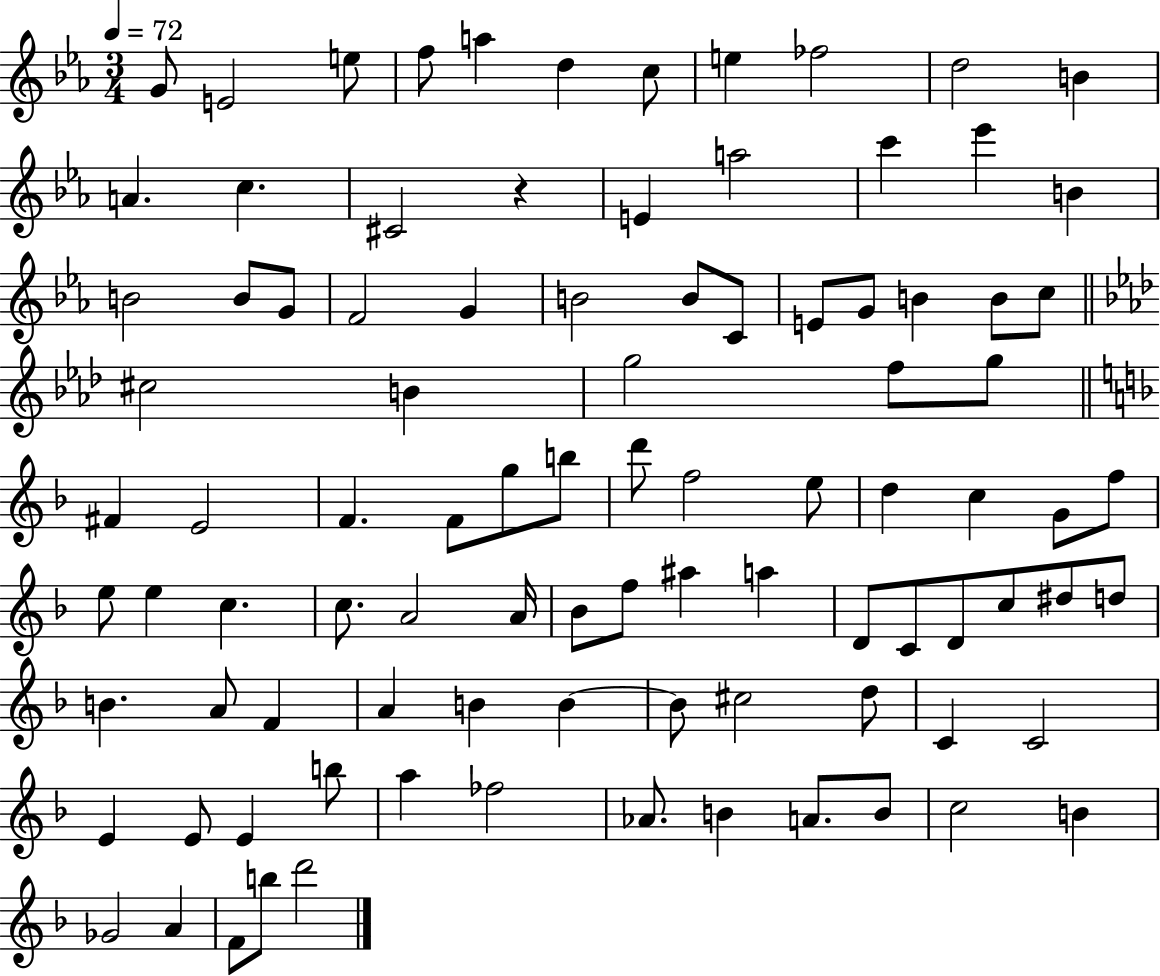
G4/e E4/h E5/e F5/e A5/q D5/q C5/e E5/q Fb5/h D5/h B4/q A4/q. C5/q. C#4/h R/q E4/q A5/h C6/q Eb6/q B4/q B4/h B4/e G4/e F4/h G4/q B4/h B4/e C4/e E4/e G4/e B4/q B4/e C5/e C#5/h B4/q G5/h F5/e G5/e F#4/q E4/h F4/q. F4/e G5/e B5/e D6/e F5/h E5/e D5/q C5/q G4/e F5/e E5/e E5/q C5/q. C5/e. A4/h A4/s Bb4/e F5/e A#5/q A5/q D4/e C4/e D4/e C5/e D#5/e D5/e B4/q. A4/e F4/q A4/q B4/q B4/q B4/e C#5/h D5/e C4/q C4/h E4/q E4/e E4/q B5/e A5/q Fb5/h Ab4/e. B4/q A4/e. B4/e C5/h B4/q Gb4/h A4/q F4/e B5/e D6/h